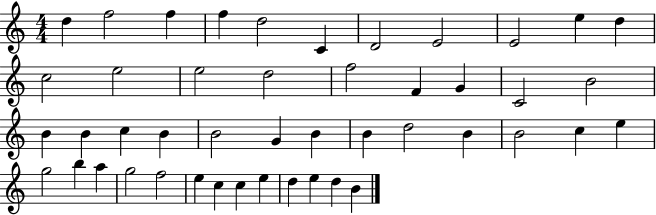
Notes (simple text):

D5/q F5/h F5/q F5/q D5/h C4/q D4/h E4/h E4/h E5/q D5/q C5/h E5/h E5/h D5/h F5/h F4/q G4/q C4/h B4/h B4/q B4/q C5/q B4/q B4/h G4/q B4/q B4/q D5/h B4/q B4/h C5/q E5/q G5/h B5/q A5/q G5/h F5/h E5/q C5/q C5/q E5/q D5/q E5/q D5/q B4/q